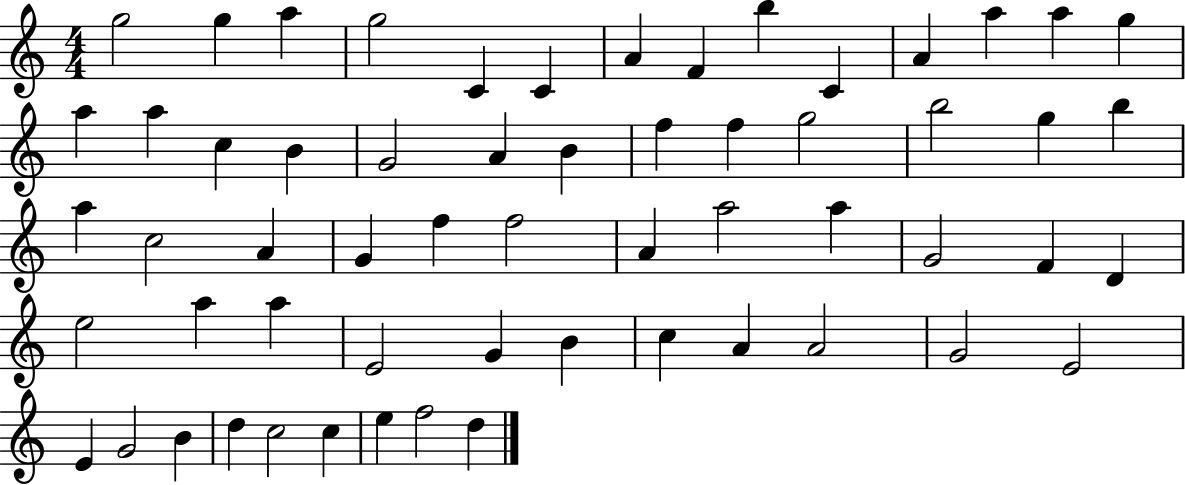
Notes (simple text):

G5/h G5/q A5/q G5/h C4/q C4/q A4/q F4/q B5/q C4/q A4/q A5/q A5/q G5/q A5/q A5/q C5/q B4/q G4/h A4/q B4/q F5/q F5/q G5/h B5/h G5/q B5/q A5/q C5/h A4/q G4/q F5/q F5/h A4/q A5/h A5/q G4/h F4/q D4/q E5/h A5/q A5/q E4/h G4/q B4/q C5/q A4/q A4/h G4/h E4/h E4/q G4/h B4/q D5/q C5/h C5/q E5/q F5/h D5/q